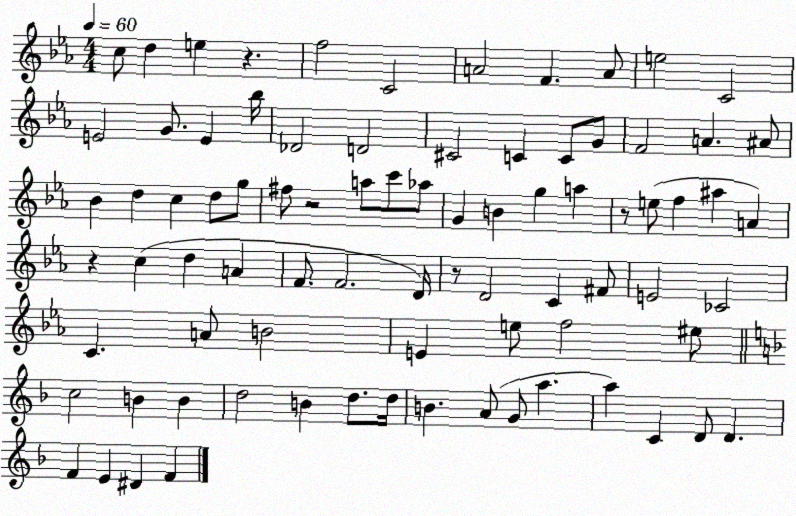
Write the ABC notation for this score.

X:1
T:
M:4/4
L:1/8
Q:1/4=60
K:Eb
c d2 =e2 z3 | f4 C4 | =A4 F3 =A | =e4 C4 |
=E4 G3/2 =E2 b/2 | _D4 =D4 | ^C4 =C2 =C G | F4 =A3 ^A |
B2 d2 c2 d g | ^f z4 =a c' _a | G2 =B2 g2 =a2 | z (=e f2 ^a2 =A2) |
z2 (c2 d2 =A2 | F3/2 F6 D/2) | z D4 C2 ^F | =E4 _C4 |
C3 =A =B4 | =E2 =e f4 ^e ||
K:F
c4 =B2 =B2 | d4 =B2 d3/2 d/2 | =B3 (A G a3 | a2) C2 D D3 |
F2 E2 ^D2 F2 |]